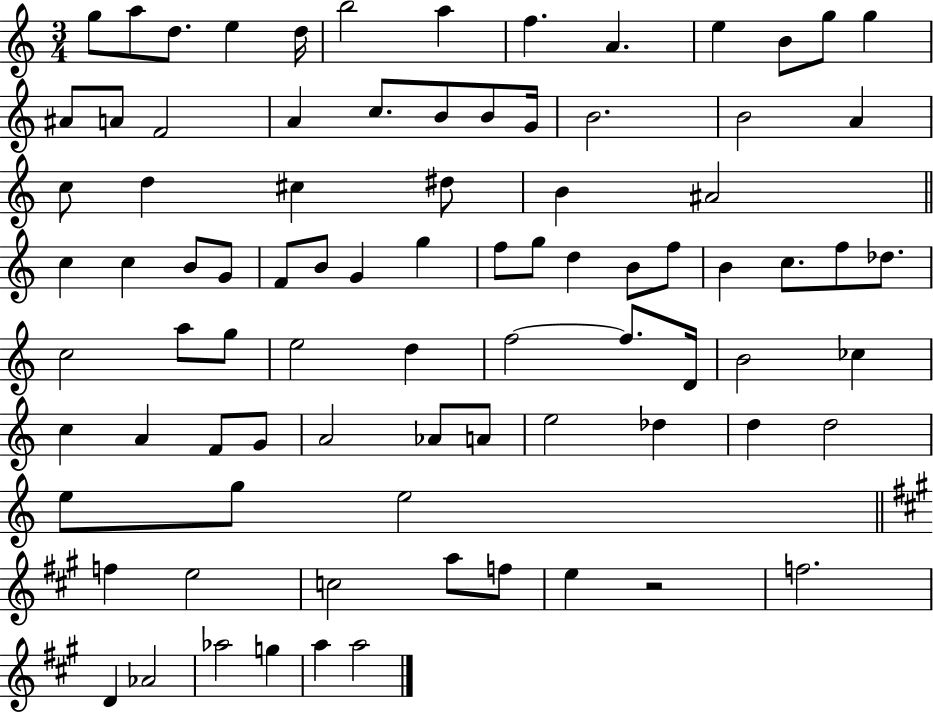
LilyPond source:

{
  \clef treble
  \numericTimeSignature
  \time 3/4
  \key c \major
  g''8 a''8 d''8. e''4 d''16 | b''2 a''4 | f''4. a'4. | e''4 b'8 g''8 g''4 | \break ais'8 a'8 f'2 | a'4 c''8. b'8 b'8 g'16 | b'2. | b'2 a'4 | \break c''8 d''4 cis''4 dis''8 | b'4 ais'2 | \bar "||" \break \key c \major c''4 c''4 b'8 g'8 | f'8 b'8 g'4 g''4 | f''8 g''8 d''4 b'8 f''8 | b'4 c''8. f''8 des''8. | \break c''2 a''8 g''8 | e''2 d''4 | f''2~ f''8. d'16 | b'2 ces''4 | \break c''4 a'4 f'8 g'8 | a'2 aes'8 a'8 | e''2 des''4 | d''4 d''2 | \break e''8 g''8 e''2 | \bar "||" \break \key a \major f''4 e''2 | c''2 a''8 f''8 | e''4 r2 | f''2. | \break d'4 aes'2 | aes''2 g''4 | a''4 a''2 | \bar "|."
}